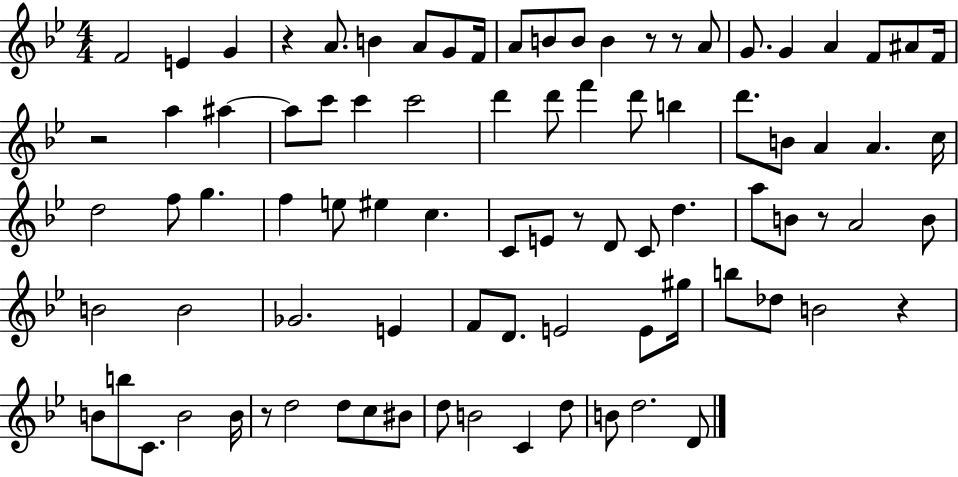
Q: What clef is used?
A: treble